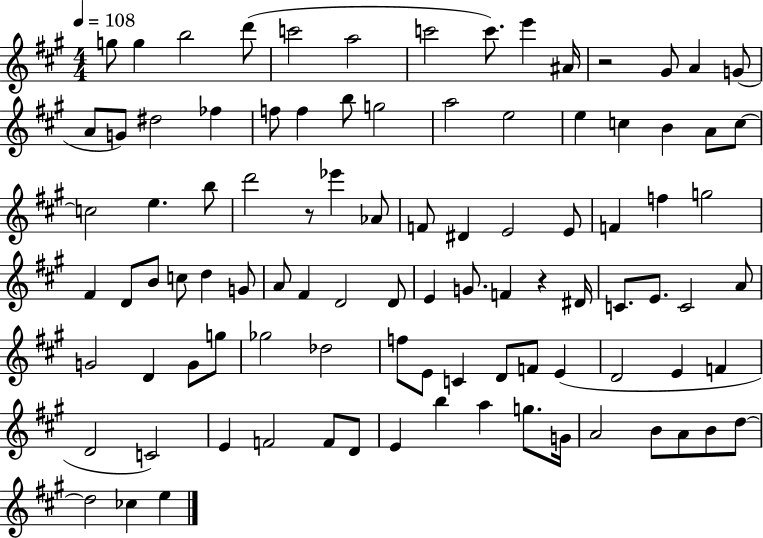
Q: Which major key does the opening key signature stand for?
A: A major